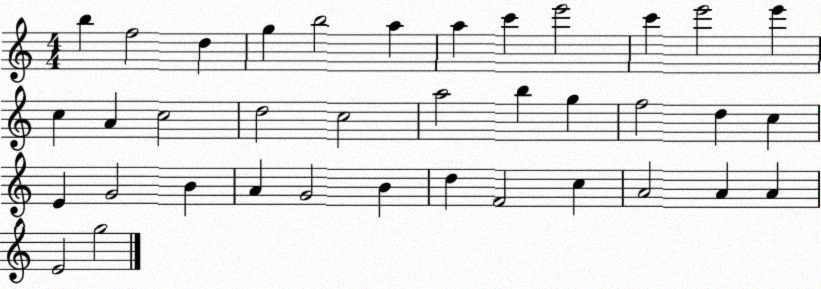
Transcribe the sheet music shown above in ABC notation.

X:1
T:
M:4/4
L:1/8
K:C
b2 f4 d2 | g2 b4 a2 | a2 c'2 e'4 | c'2 e'4 e'2 |
c2 A2 c4 | d4 c4 | a4 b2 g2 | f4 d2 c2 |
E2 G4 B2 | A2 G4 B2 | d2 F4 c2 | A4 A2 A2 |
E4 g4 |]